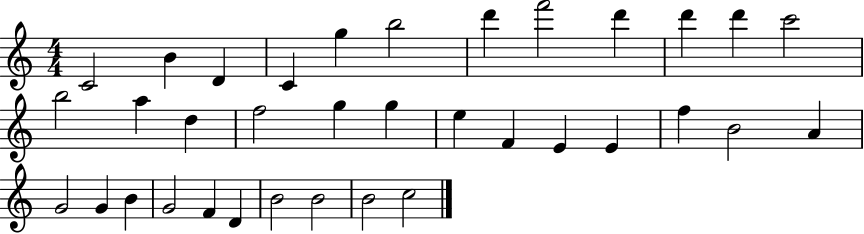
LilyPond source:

{
  \clef treble
  \numericTimeSignature
  \time 4/4
  \key c \major
  c'2 b'4 d'4 | c'4 g''4 b''2 | d'''4 f'''2 d'''4 | d'''4 d'''4 c'''2 | \break b''2 a''4 d''4 | f''2 g''4 g''4 | e''4 f'4 e'4 e'4 | f''4 b'2 a'4 | \break g'2 g'4 b'4 | g'2 f'4 d'4 | b'2 b'2 | b'2 c''2 | \break \bar "|."
}